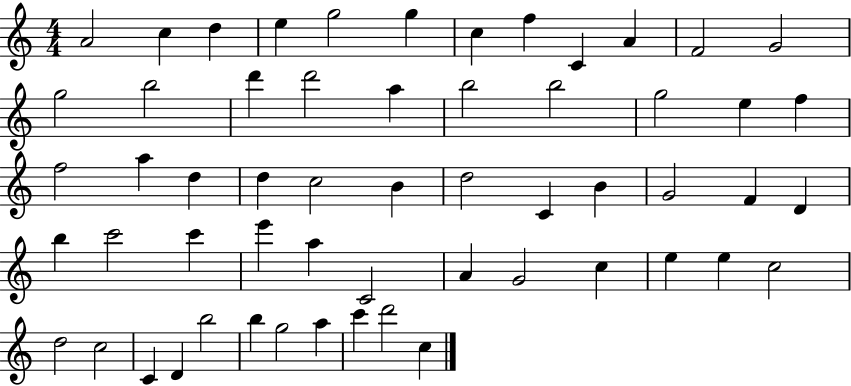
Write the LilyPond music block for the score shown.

{
  \clef treble
  \numericTimeSignature
  \time 4/4
  \key c \major
  a'2 c''4 d''4 | e''4 g''2 g''4 | c''4 f''4 c'4 a'4 | f'2 g'2 | \break g''2 b''2 | d'''4 d'''2 a''4 | b''2 b''2 | g''2 e''4 f''4 | \break f''2 a''4 d''4 | d''4 c''2 b'4 | d''2 c'4 b'4 | g'2 f'4 d'4 | \break b''4 c'''2 c'''4 | e'''4 a''4 c'2 | a'4 g'2 c''4 | e''4 e''4 c''2 | \break d''2 c''2 | c'4 d'4 b''2 | b''4 g''2 a''4 | c'''4 d'''2 c''4 | \break \bar "|."
}